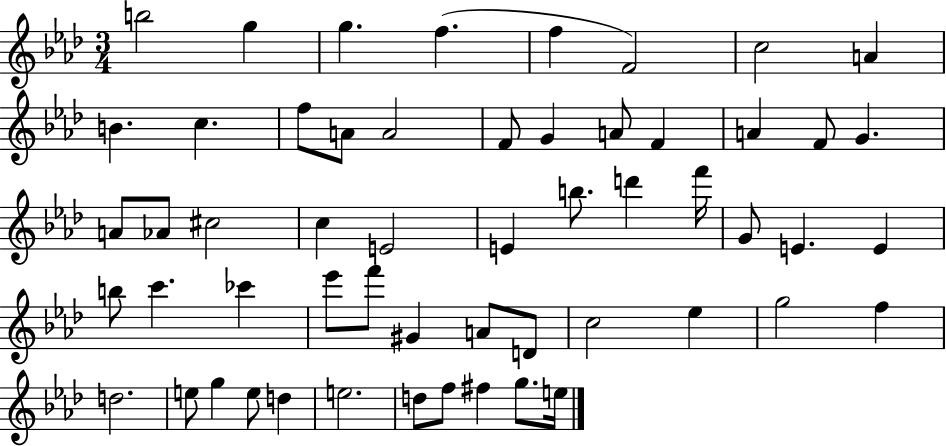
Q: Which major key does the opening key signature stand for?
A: Ab major